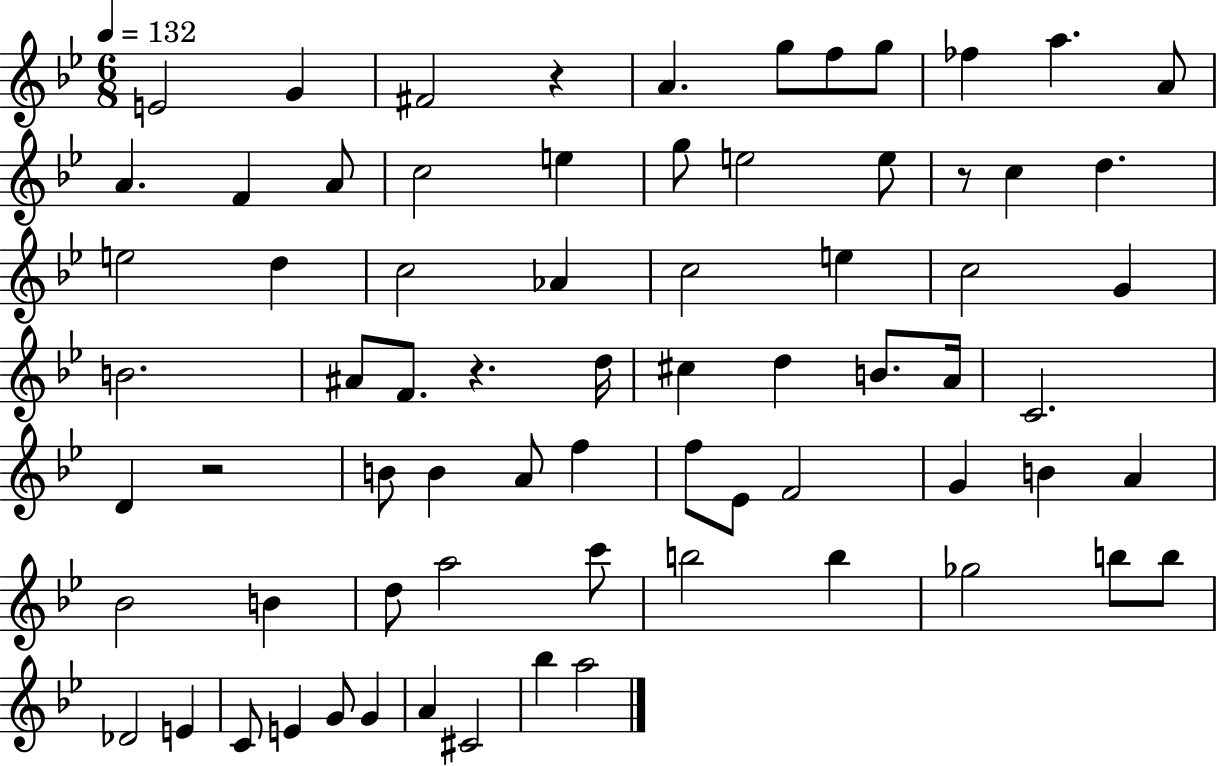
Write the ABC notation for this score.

X:1
T:
M:6/8
L:1/8
Q:1/4=132
K:Bb
=E4 G2 | ^F4 z2 | A3 g f g | _f2 a3 A |
A3 F2 A | c4 =e2 | g =e4 =e | z c2 d3 |
=e4 d2 | c4 _A2 | c4 =e2 | c4 G2 |
=B6 | ^A F3/2 z3 d/2 | ^c2 d2 =B3/2 A/2 | C6 |
D2 z4 | =B =B2 A f2 | f E F4 | G2 =B2 A2 |
B4 =B2 | d a4 c' | =b4 =b2 | _g4 =b =b |
_D4 =E2 | C =E2 G G2 | A2 ^C4 | b2 a4 |]